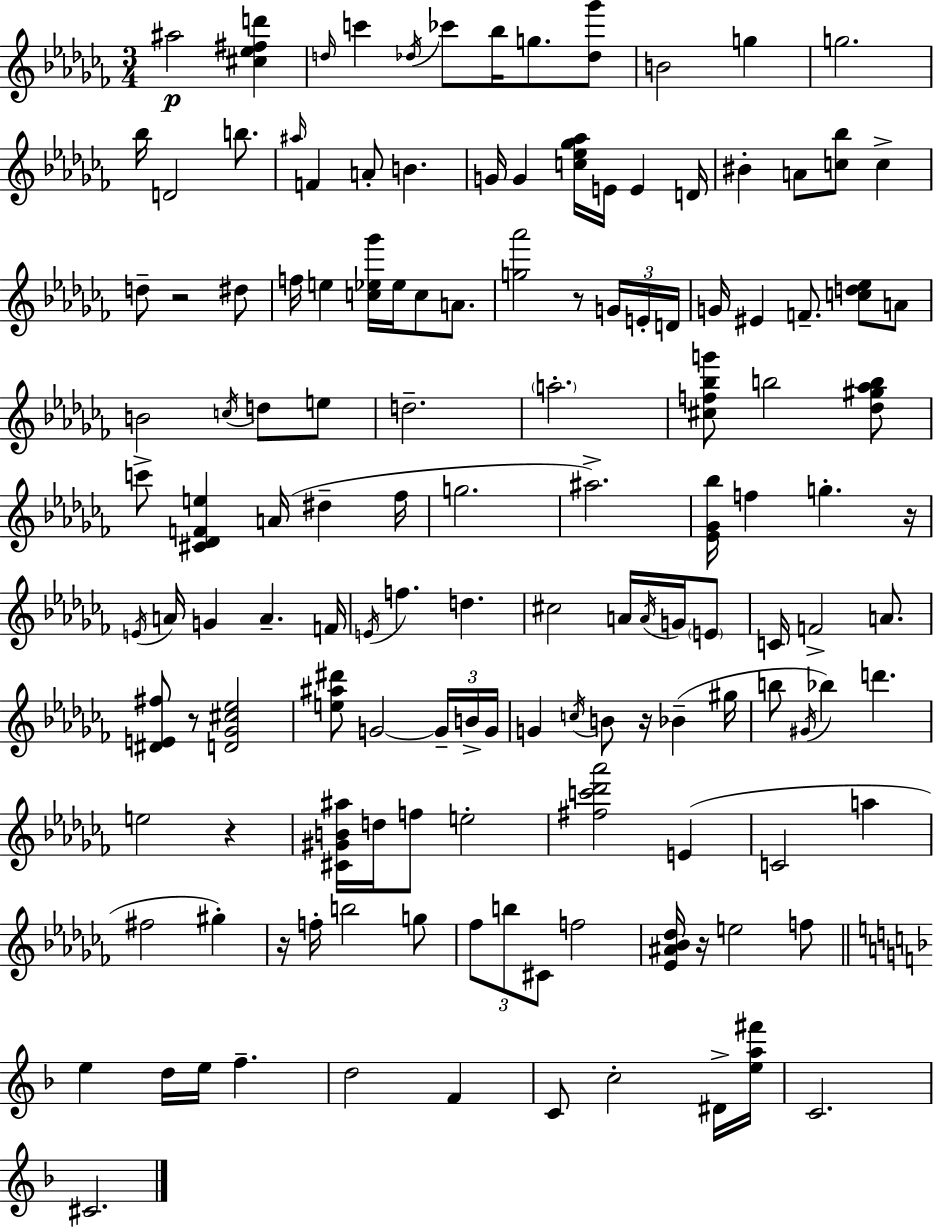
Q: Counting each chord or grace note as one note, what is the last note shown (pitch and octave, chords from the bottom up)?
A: C#4